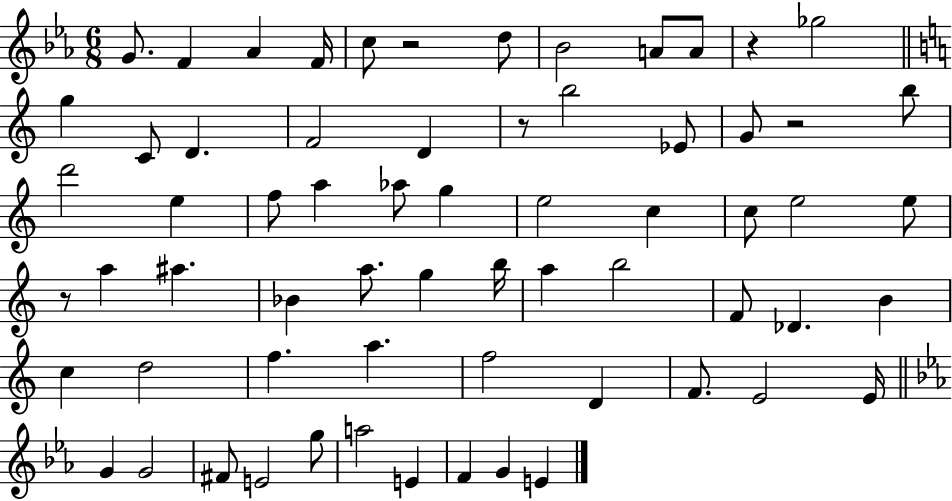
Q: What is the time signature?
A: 6/8